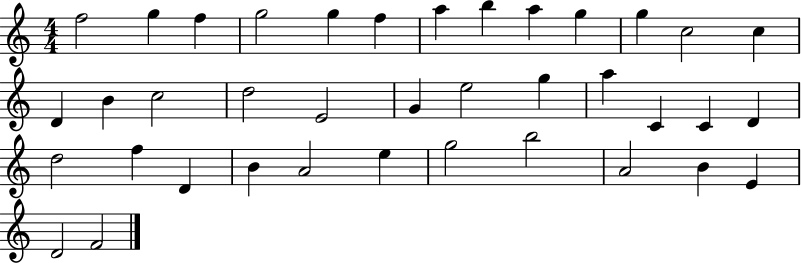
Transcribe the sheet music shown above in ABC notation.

X:1
T:
M:4/4
L:1/8
K:C
f4 g2 f2 | g4 g2 f2 | a2 b2 a2 g2 | g2 c4 c2 |
D2 B2 c4 | d4 E4 | G2 e4 g2 | a2 C2 C2 D2 |
d4 f2 D2 | B2 A4 e2 | g4 b4 | A4 B2 E2 |
D4 F4 |]